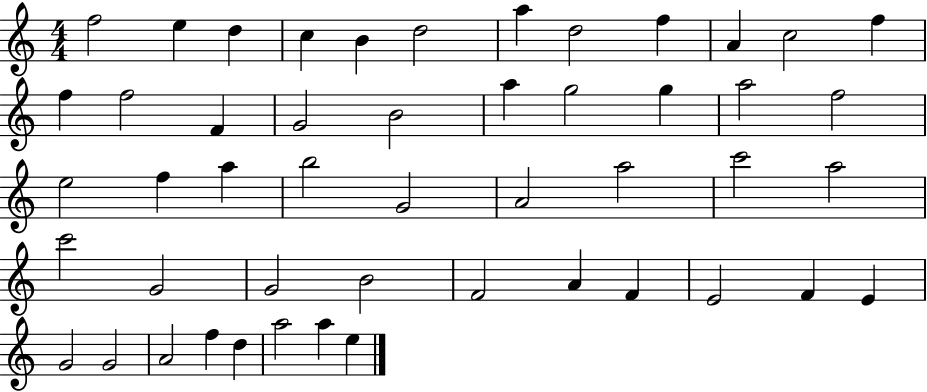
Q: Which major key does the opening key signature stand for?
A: C major